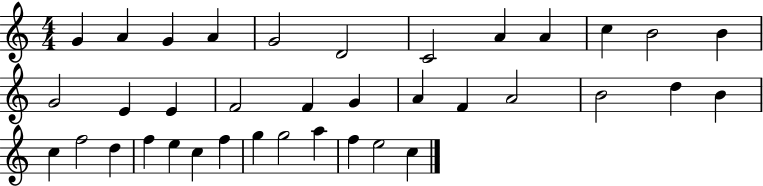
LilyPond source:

{
  \clef treble
  \numericTimeSignature
  \time 4/4
  \key c \major
  g'4 a'4 g'4 a'4 | g'2 d'2 | c'2 a'4 a'4 | c''4 b'2 b'4 | \break g'2 e'4 e'4 | f'2 f'4 g'4 | a'4 f'4 a'2 | b'2 d''4 b'4 | \break c''4 f''2 d''4 | f''4 e''4 c''4 f''4 | g''4 g''2 a''4 | f''4 e''2 c''4 | \break \bar "|."
}